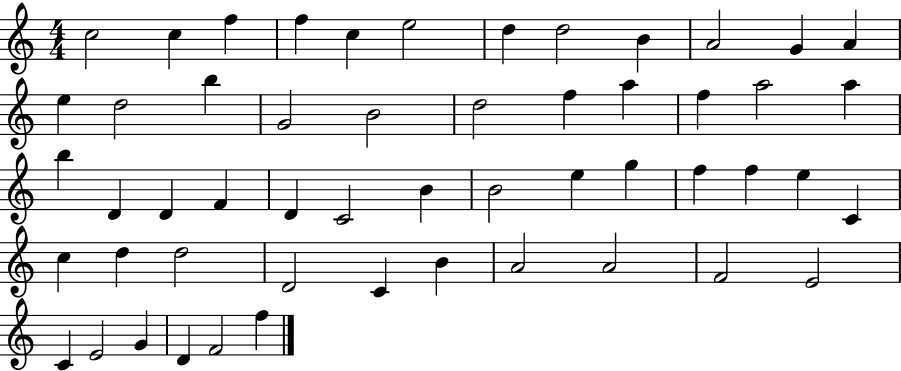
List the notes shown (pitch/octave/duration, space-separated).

C5/h C5/q F5/q F5/q C5/q E5/h D5/q D5/h B4/q A4/h G4/q A4/q E5/q D5/h B5/q G4/h B4/h D5/h F5/q A5/q F5/q A5/h A5/q B5/q D4/q D4/q F4/q D4/q C4/h B4/q B4/h E5/q G5/q F5/q F5/q E5/q C4/q C5/q D5/q D5/h D4/h C4/q B4/q A4/h A4/h F4/h E4/h C4/q E4/h G4/q D4/q F4/h F5/q